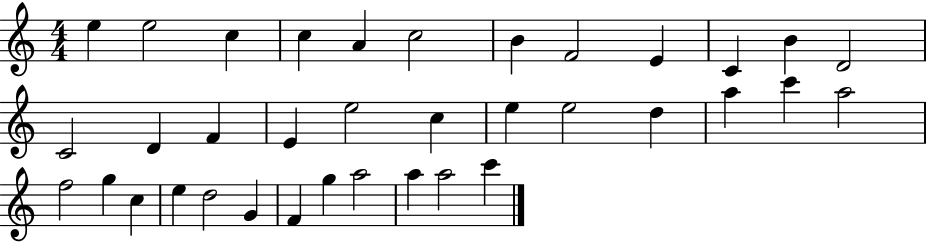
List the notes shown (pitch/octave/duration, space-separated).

E5/q E5/h C5/q C5/q A4/q C5/h B4/q F4/h E4/q C4/q B4/q D4/h C4/h D4/q F4/q E4/q E5/h C5/q E5/q E5/h D5/q A5/q C6/q A5/h F5/h G5/q C5/q E5/q D5/h G4/q F4/q G5/q A5/h A5/q A5/h C6/q